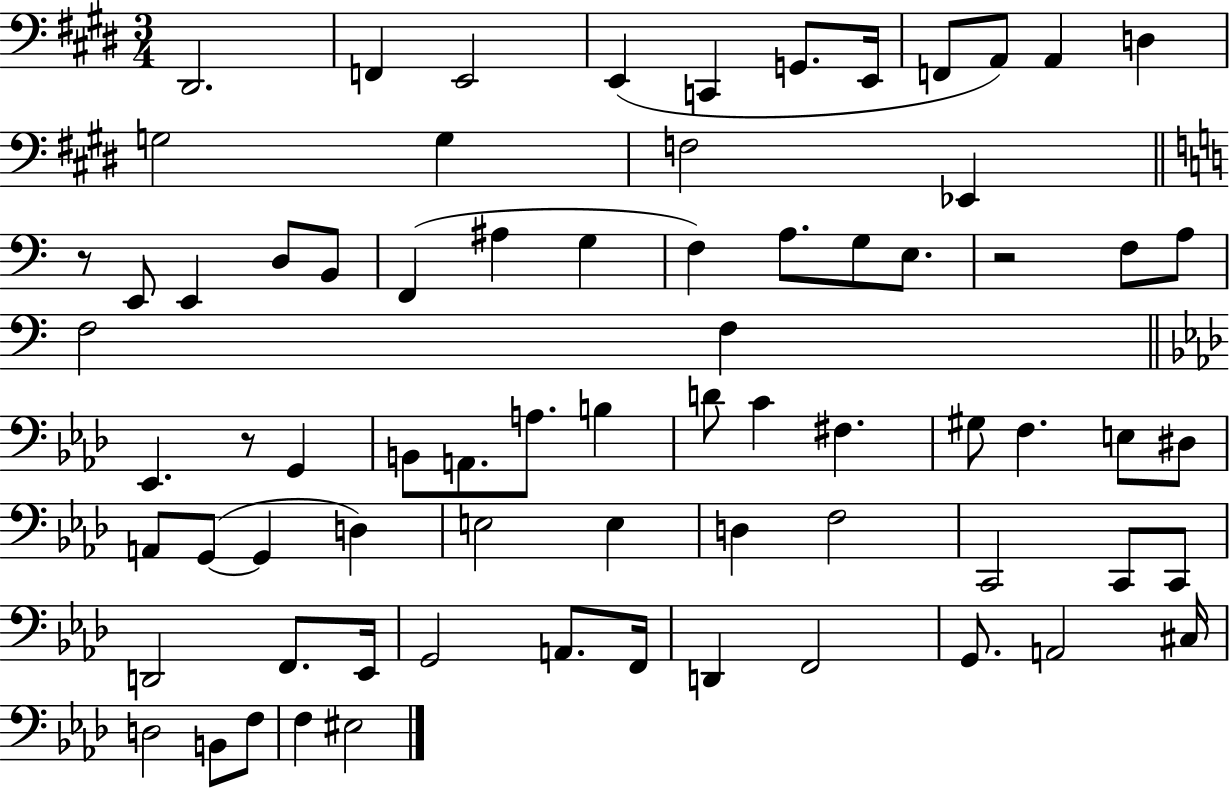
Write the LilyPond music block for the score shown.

{
  \clef bass
  \numericTimeSignature
  \time 3/4
  \key e \major
  dis,2. | f,4 e,2 | e,4( c,4 g,8. e,16 | f,8 a,8) a,4 d4 | \break g2 g4 | f2 ees,4 | \bar "||" \break \key c \major r8 e,8 e,4 d8 b,8 | f,4( ais4 g4 | f4) a8. g8 e8. | r2 f8 a8 | \break f2 f4 | \bar "||" \break \key f \minor ees,4. r8 g,4 | b,8 a,8. a8. b4 | d'8 c'4 fis4. | gis8 f4. e8 dis8 | \break a,8 g,8~( g,4 d4) | e2 e4 | d4 f2 | c,2 c,8 c,8 | \break d,2 f,8. ees,16 | g,2 a,8. f,16 | d,4 f,2 | g,8. a,2 cis16 | \break d2 b,8 f8 | f4 eis2 | \bar "|."
}